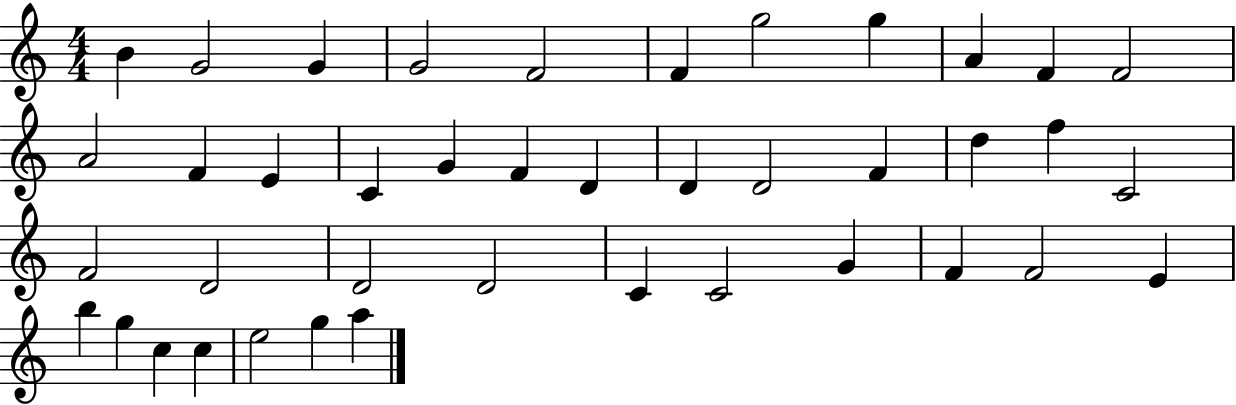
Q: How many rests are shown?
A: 0